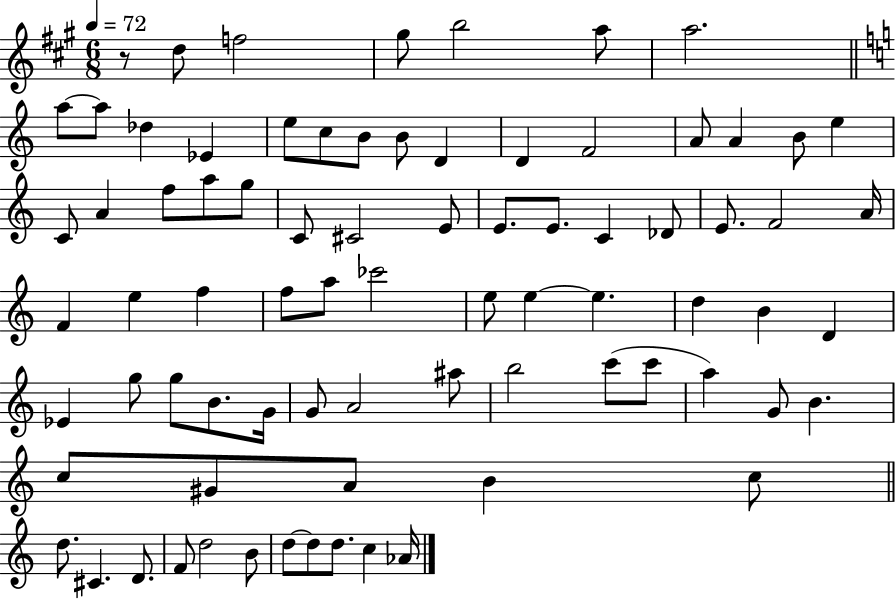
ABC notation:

X:1
T:
M:6/8
L:1/8
Q:1/4=72
K:A
z d =f4 | g b4 a | a6 ||
K:C
a- a _d2 _E2 | e c B B D2 | D2 F4 | A A2 B e2 |
C A2 f a g | C ^C4 E | E3/2 E3/2 C2 _D | E3/2 F4 A/2 |
F2 e2 f2 | f a _c'4 | e e2- e3 | d2 B2 D2 |
_E2 g g B3/2 G/2 | G A4 ^a | b4 (c' c' | a2) G B3 |
c ^G A B2 c ||
K:C
d3/2 ^C3 D3/2 | F d4 B | d- d d3/2 c2 _A/2 |]